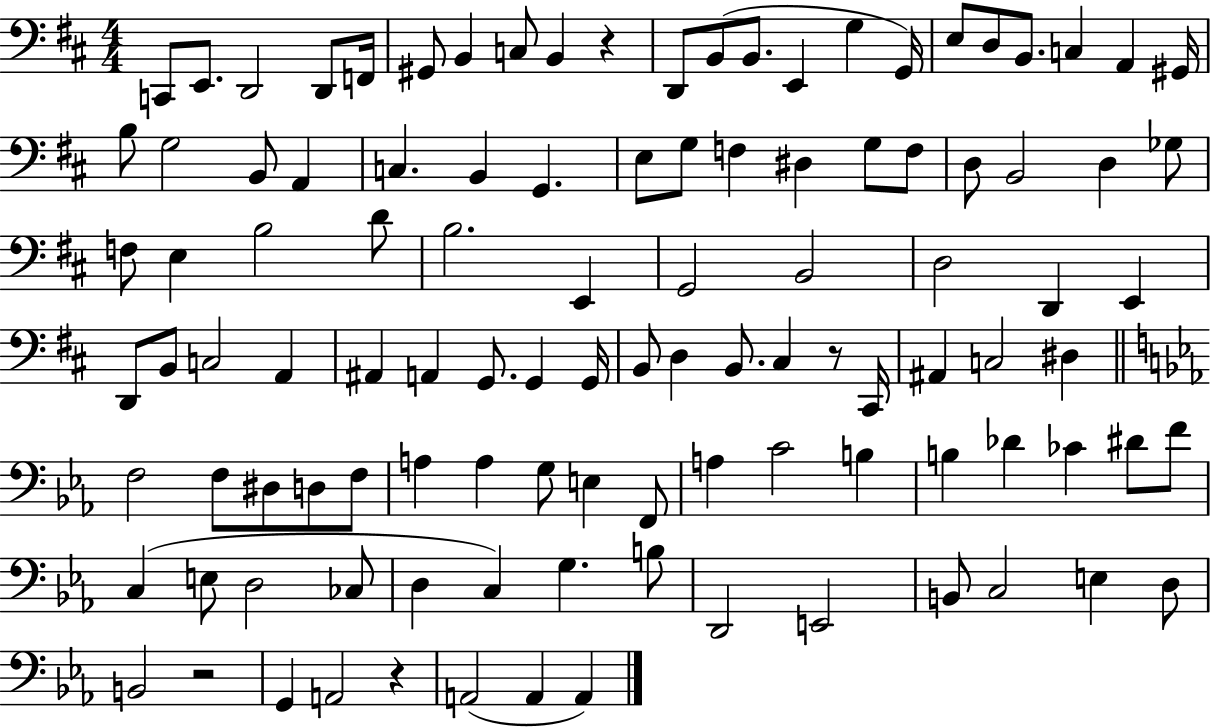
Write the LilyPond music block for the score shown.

{
  \clef bass
  \numericTimeSignature
  \time 4/4
  \key d \major
  c,8 e,8. d,2 d,8 f,16 | gis,8 b,4 c8 b,4 r4 | d,8 b,8( b,8. e,4 g4 g,16) | e8 d8 b,8. c4 a,4 gis,16 | \break b8 g2 b,8 a,4 | c4. b,4 g,4. | e8 g8 f4 dis4 g8 f8 | d8 b,2 d4 ges8 | \break f8 e4 b2 d'8 | b2. e,4 | g,2 b,2 | d2 d,4 e,4 | \break d,8 b,8 c2 a,4 | ais,4 a,4 g,8. g,4 g,16 | b,8 d4 b,8. cis4 r8 cis,16 | ais,4 c2 dis4 | \break \bar "||" \break \key ees \major f2 f8 dis8 d8 f8 | a4 a4 g8 e4 f,8 | a4 c'2 b4 | b4 des'4 ces'4 dis'8 f'8 | \break c4( e8 d2 ces8 | d4 c4) g4. b8 | d,2 e,2 | b,8 c2 e4 d8 | \break b,2 r2 | g,4 a,2 r4 | a,2( a,4 a,4) | \bar "|."
}